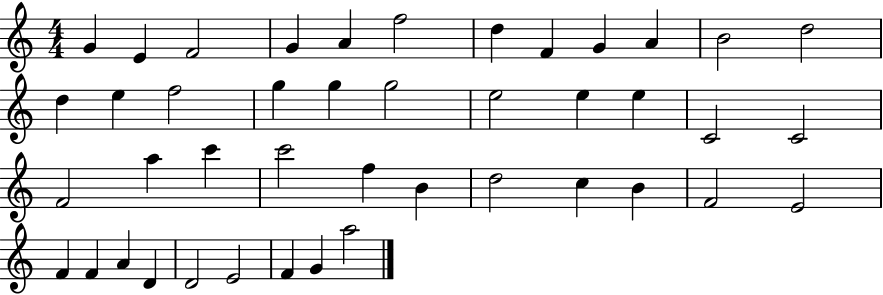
G4/q E4/q F4/h G4/q A4/q F5/h D5/q F4/q G4/q A4/q B4/h D5/h D5/q E5/q F5/h G5/q G5/q G5/h E5/h E5/q E5/q C4/h C4/h F4/h A5/q C6/q C6/h F5/q B4/q D5/h C5/q B4/q F4/h E4/h F4/q F4/q A4/q D4/q D4/h E4/h F4/q G4/q A5/h